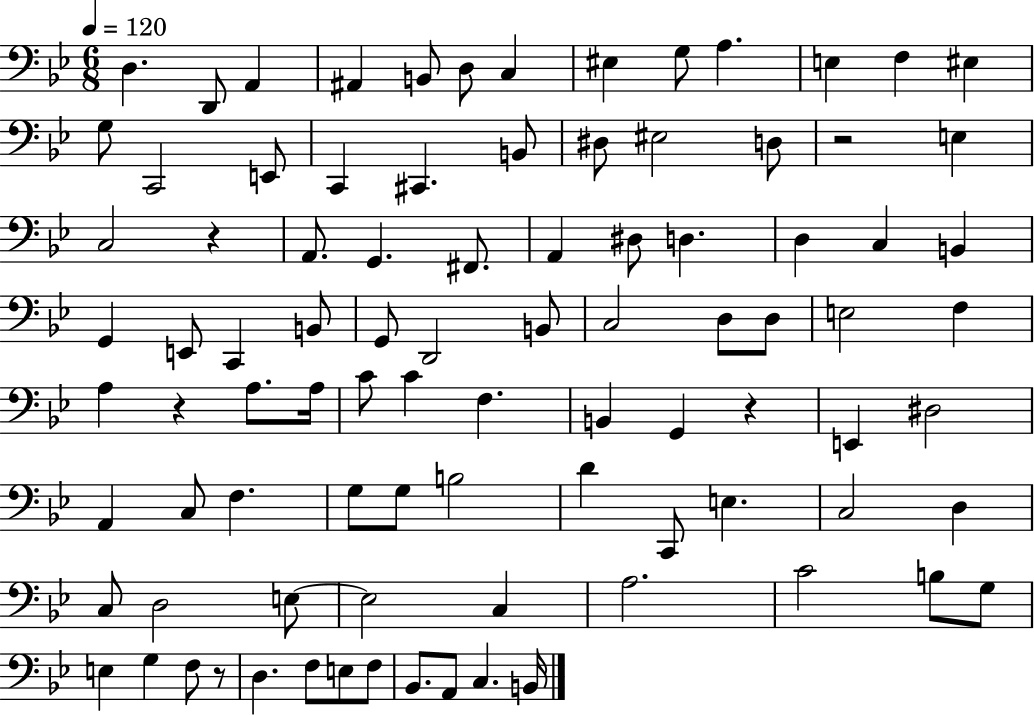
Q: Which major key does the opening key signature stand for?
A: Bb major